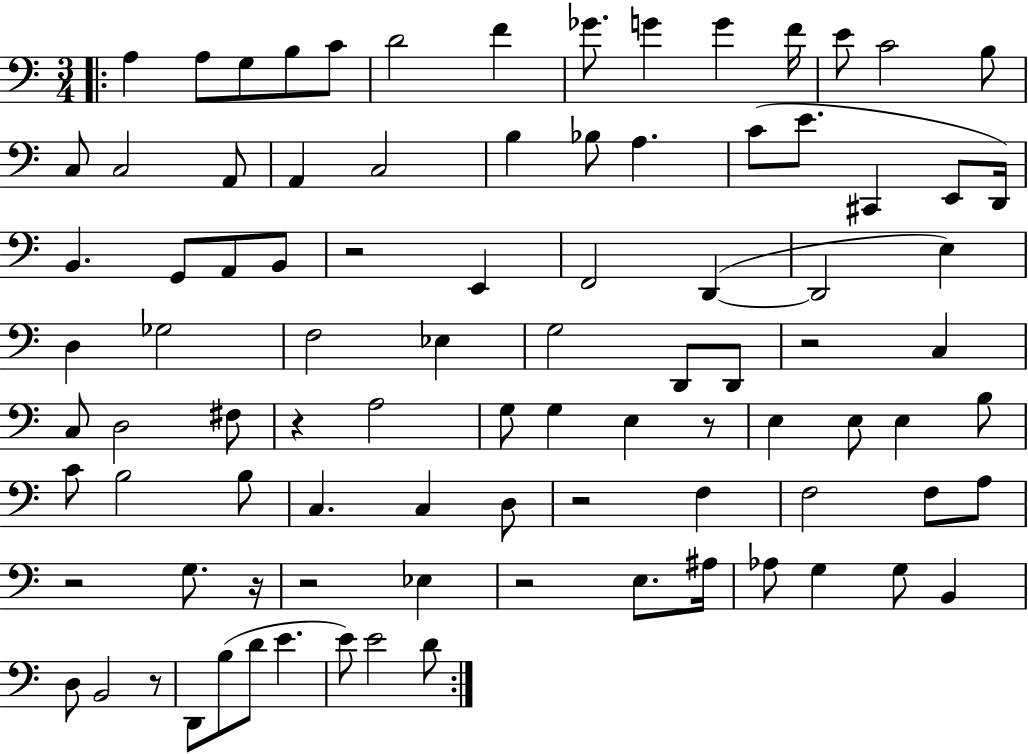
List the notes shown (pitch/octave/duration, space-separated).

A3/q A3/e G3/e B3/e C4/e D4/h F4/q Gb4/e. G4/q G4/q F4/s E4/e C4/h B3/e C3/e C3/h A2/e A2/q C3/h B3/q Bb3/e A3/q. C4/e E4/e. C#2/q E2/e D2/s B2/q. G2/e A2/e B2/e R/h E2/q F2/h D2/q D2/h E3/q D3/q Gb3/h F3/h Eb3/q G3/h D2/e D2/e R/h C3/q C3/e D3/h F#3/e R/q A3/h G3/e G3/q E3/q R/e E3/q E3/e E3/q B3/e C4/e B3/h B3/e C3/q. C3/q D3/e R/h F3/q F3/h F3/e A3/e R/h G3/e. R/s R/h Eb3/q R/h E3/e. A#3/s Ab3/e G3/q G3/e B2/q D3/e B2/h R/e D2/e B3/e D4/e E4/q. E4/e E4/h D4/e